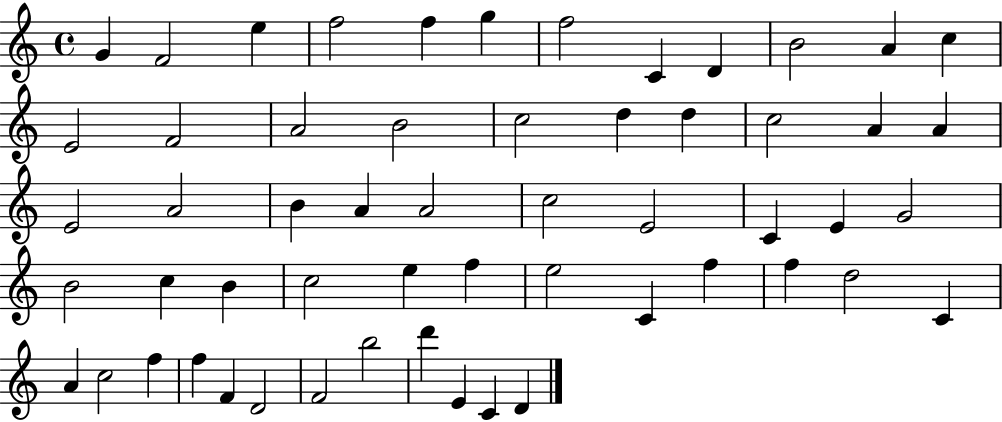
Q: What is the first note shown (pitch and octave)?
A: G4